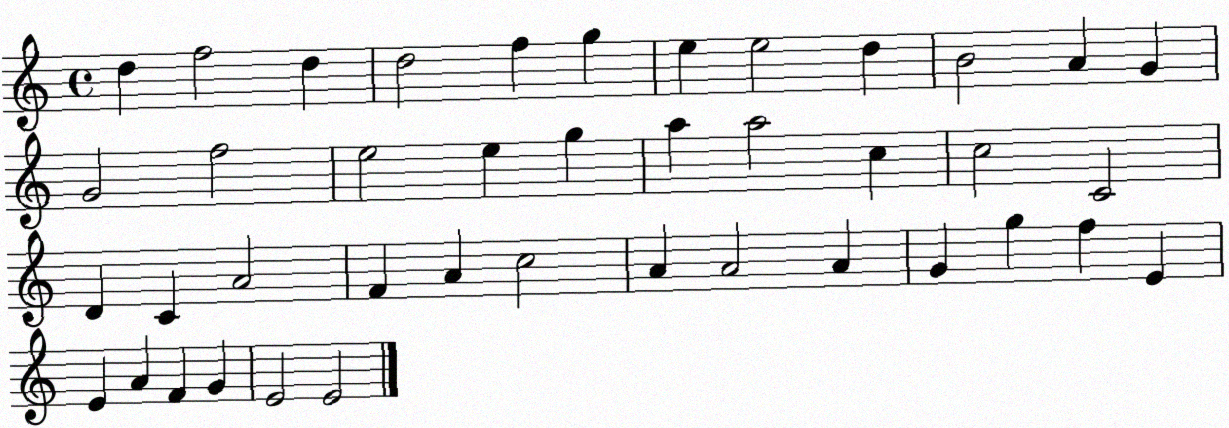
X:1
T:
M:C
L:1/8
K:C
d2 f4 d2 | d4 f2 g2 | e2 e4 d2 | B4 A2 G2 |
G4 f4 | e4 e2 g2 | a2 a4 c2 | c4 C4 |
D2 C2 A4 | F2 A2 c4 | A2 A4 A2 | G2 g2 f2 E2 |
E2 A2 F2 G2 | E4 E4 |]